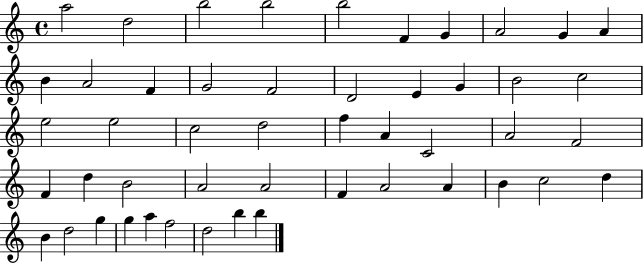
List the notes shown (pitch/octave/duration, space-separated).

A5/h D5/h B5/h B5/h B5/h F4/q G4/q A4/h G4/q A4/q B4/q A4/h F4/q G4/h F4/h D4/h E4/q G4/q B4/h C5/h E5/h E5/h C5/h D5/h F5/q A4/q C4/h A4/h F4/h F4/q D5/q B4/h A4/h A4/h F4/q A4/h A4/q B4/q C5/h D5/q B4/q D5/h G5/q G5/q A5/q F5/h D5/h B5/q B5/q